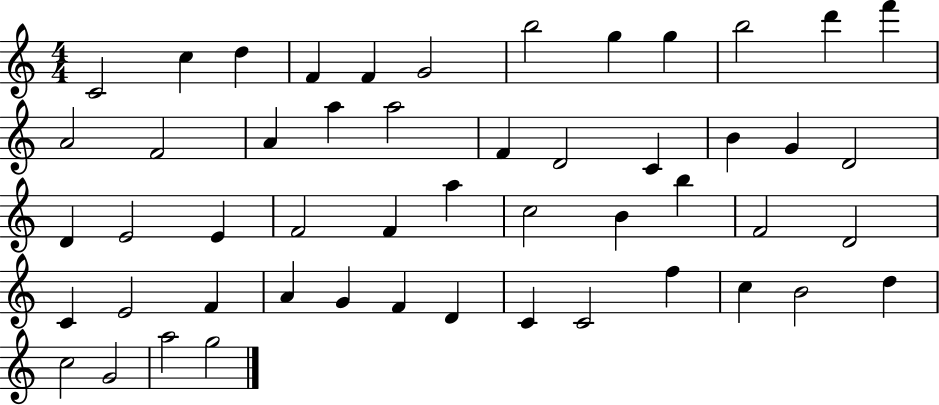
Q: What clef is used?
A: treble